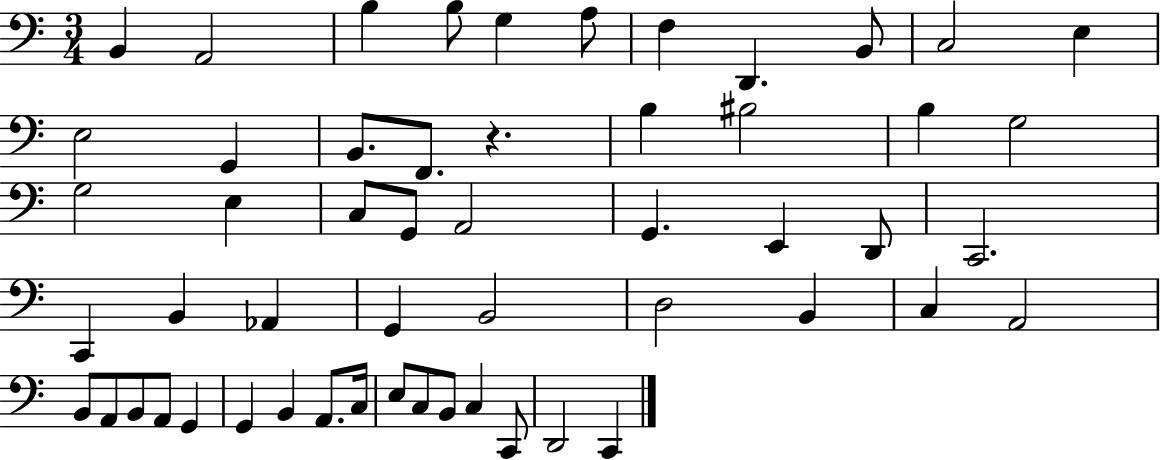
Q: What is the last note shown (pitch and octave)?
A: C2